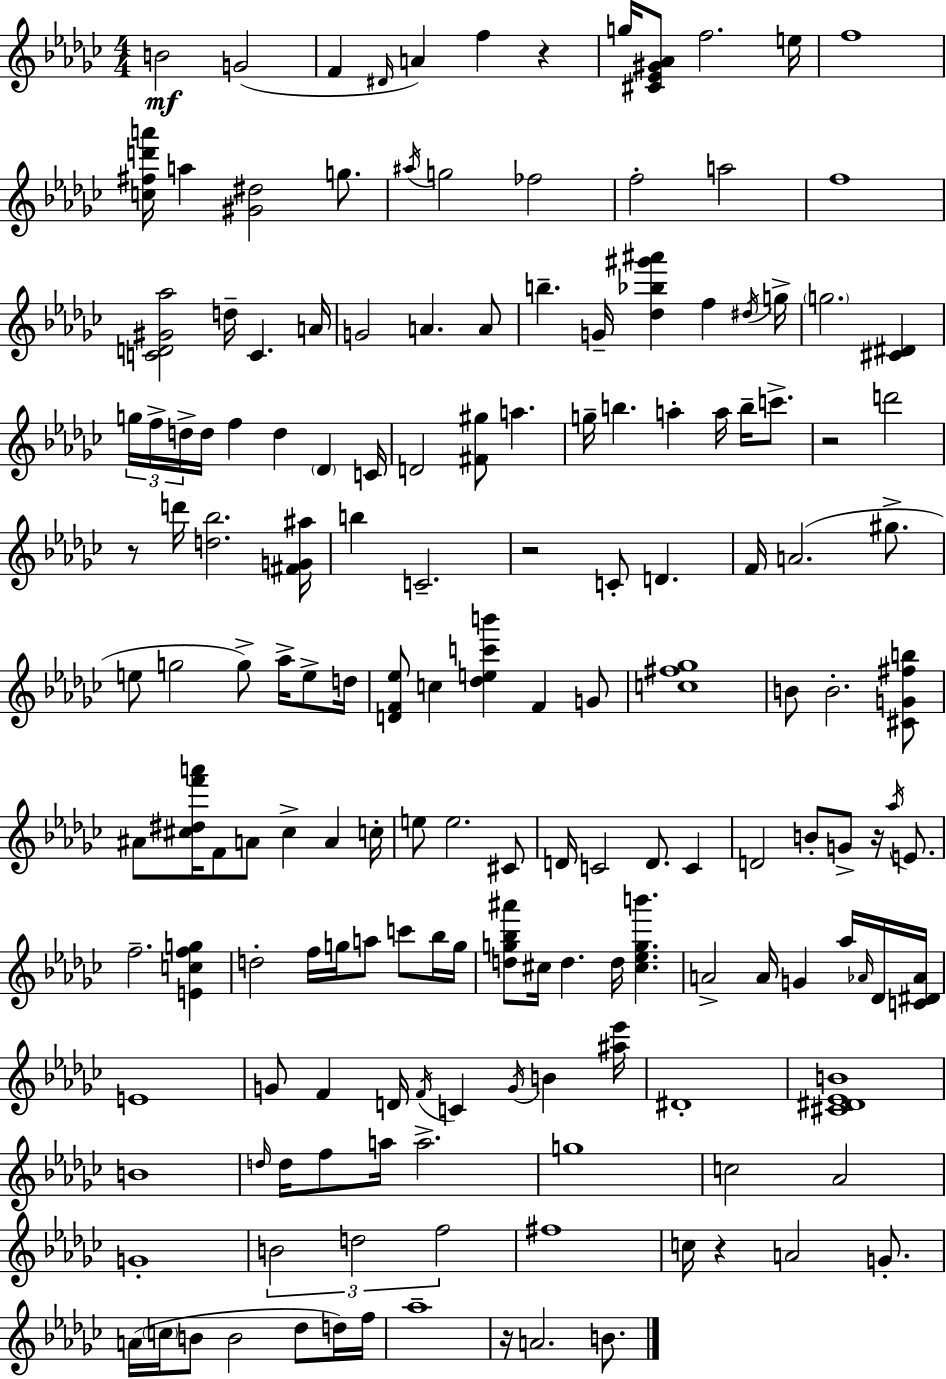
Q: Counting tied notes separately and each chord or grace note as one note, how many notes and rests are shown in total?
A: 164